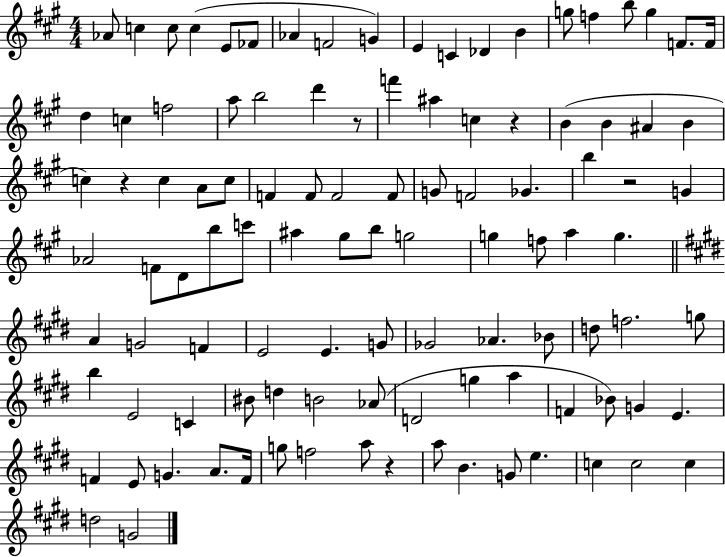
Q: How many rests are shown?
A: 5